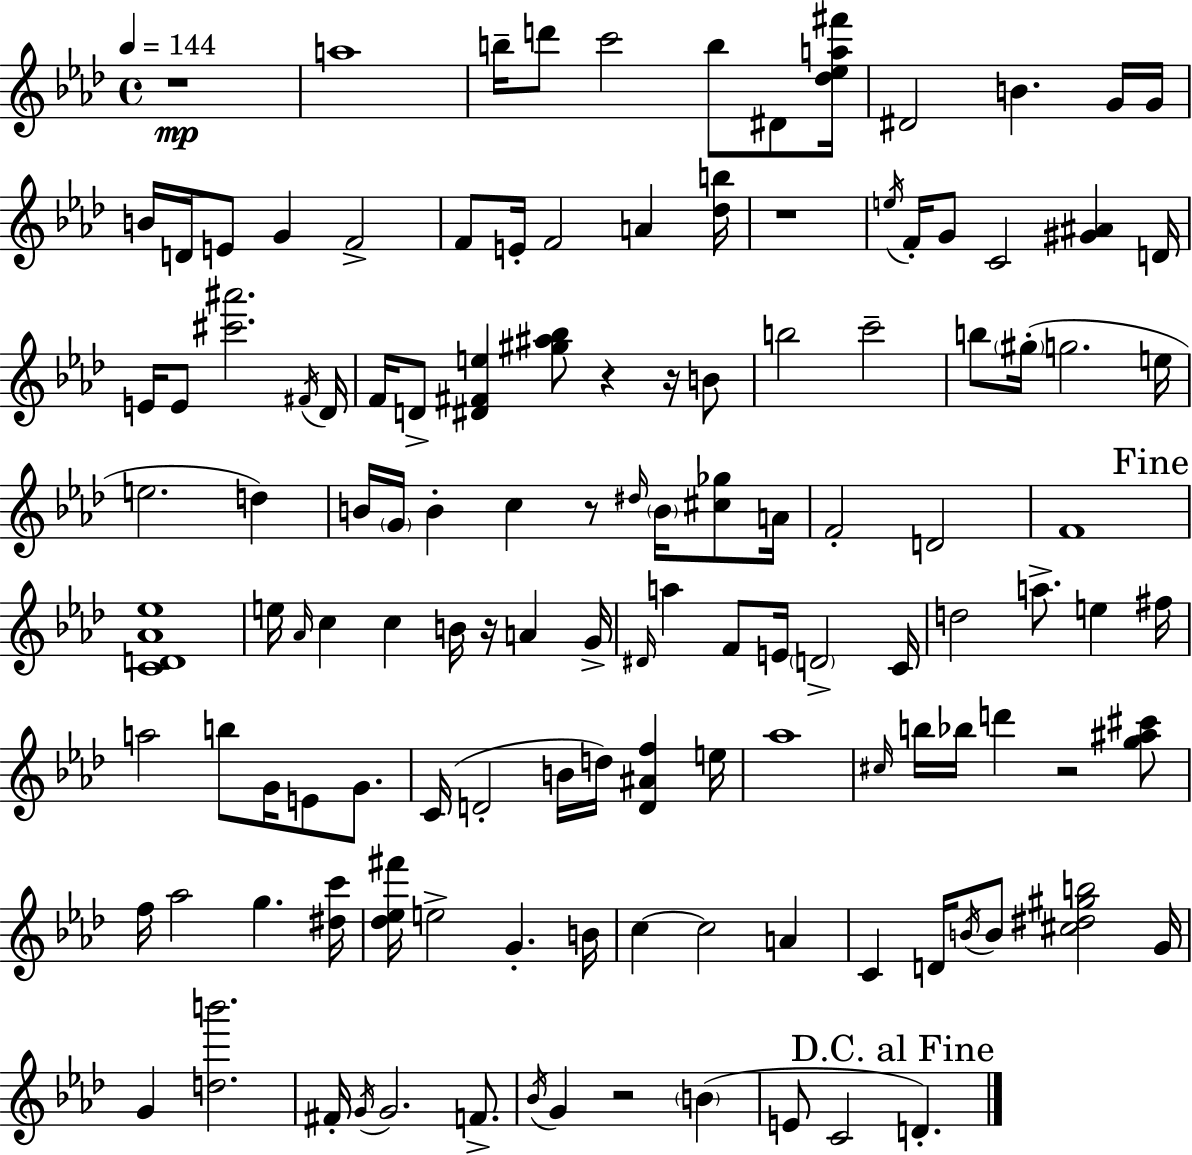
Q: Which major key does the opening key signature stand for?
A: Ab major